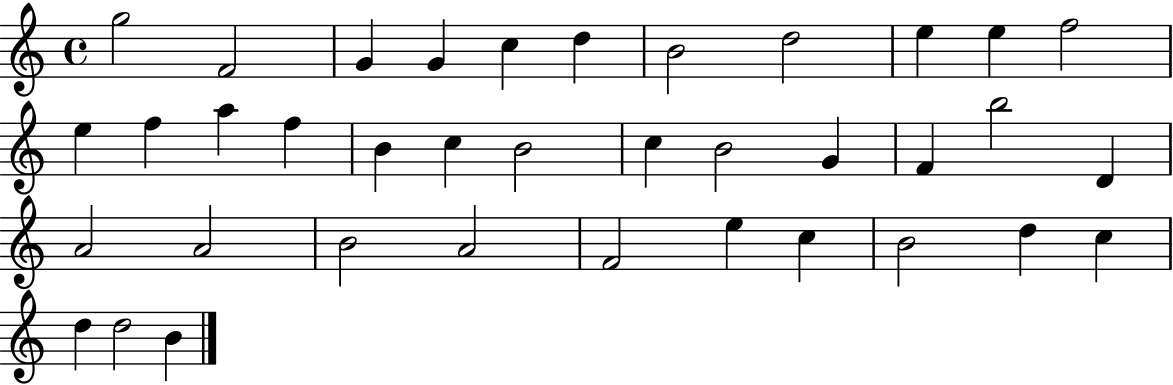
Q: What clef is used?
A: treble